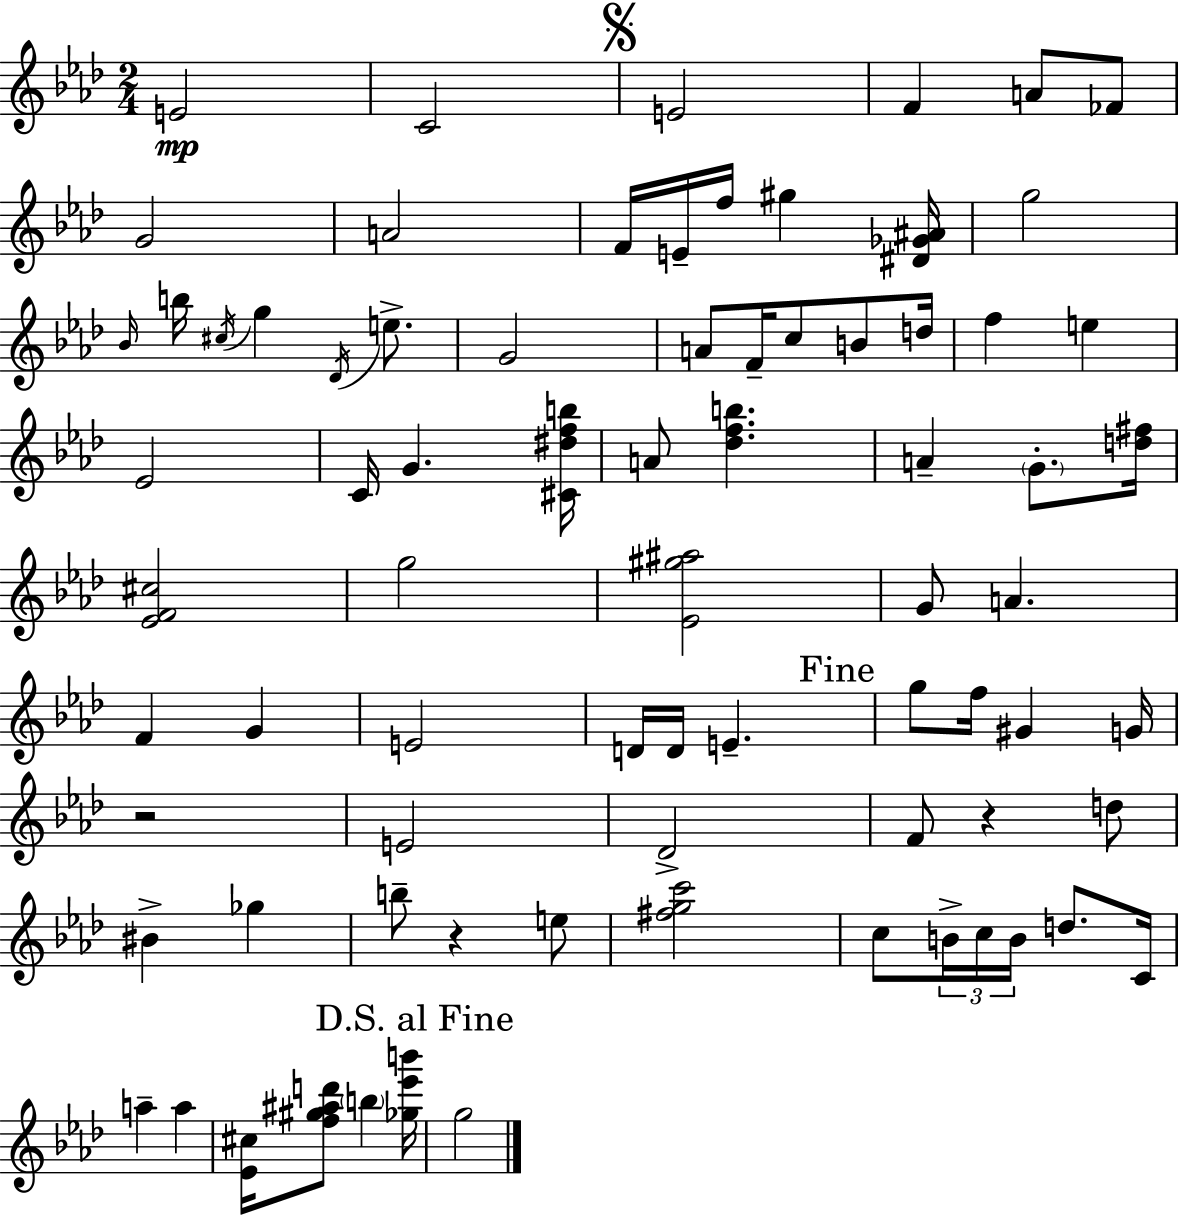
E4/h C4/h E4/h F4/q A4/e Fb4/e G4/h A4/h F4/s E4/s F5/s G#5/q [D#4,Gb4,A#4]/s G5/h {Bb4/s} B5/s {C#5/s} G5/q {Db4/s} E5/e. G4/h A4/e F4/s C5/e B4/e D5/s F5/q E5/q Eb4/h C4/s G4/q. [C#4,D#5,F5,B5]/s A4/e [Db5,F5,B5]/q. A4/q G4/e. [D5,F#5]/s [Eb4,F4,C#5]/h G5/h [Eb4,G#5,A#5]/h G4/e A4/q. F4/q G4/q E4/h D4/s D4/s E4/q. G5/e F5/s G#4/q G4/s R/h E4/h Db4/h F4/e R/q D5/e B#4/q Gb5/q B5/e R/q E5/e [F#5,G5,C6]/h C5/e 3(B4/s C5/s B4/s) D5/e. C4/s A5/q A5/q [Eb4,C#5]/s [F5,G#5,A#5,D6]/e B5/q [Gb5,Eb6,B6]/s G5/h